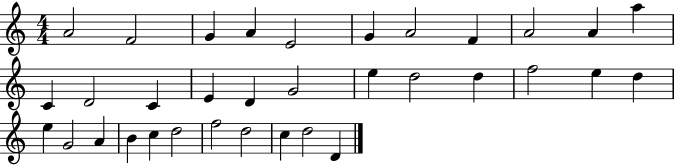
A4/h F4/h G4/q A4/q E4/h G4/q A4/h F4/q A4/h A4/q A5/q C4/q D4/h C4/q E4/q D4/q G4/h E5/q D5/h D5/q F5/h E5/q D5/q E5/q G4/h A4/q B4/q C5/q D5/h F5/h D5/h C5/q D5/h D4/q